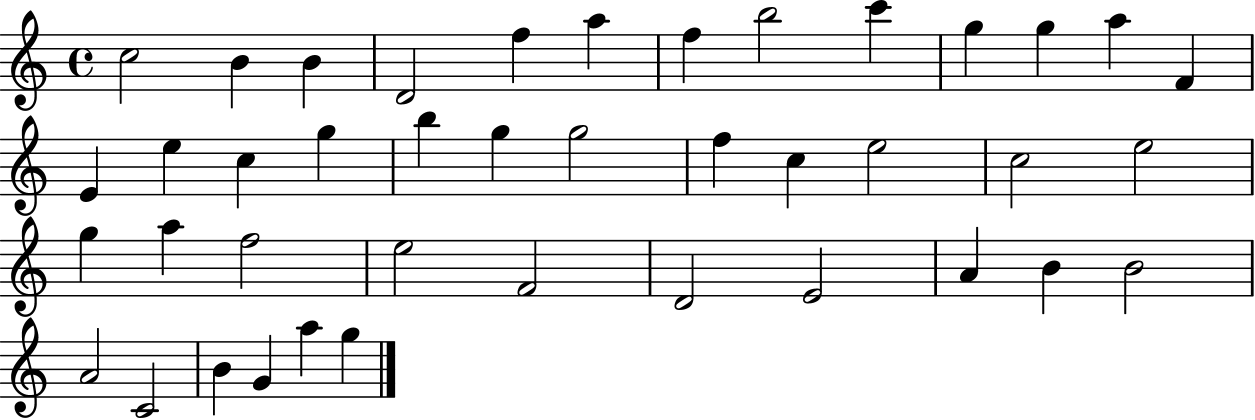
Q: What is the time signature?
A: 4/4